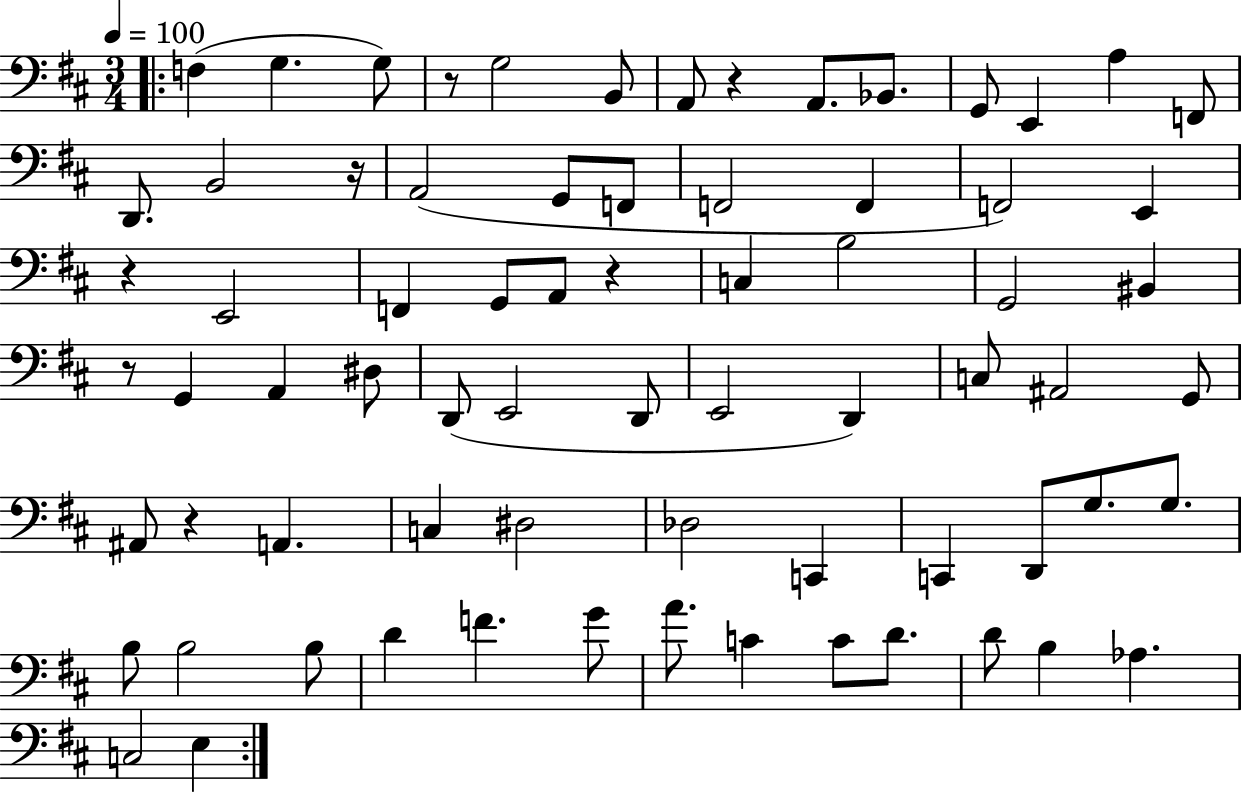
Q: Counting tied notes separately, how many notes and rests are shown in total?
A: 72